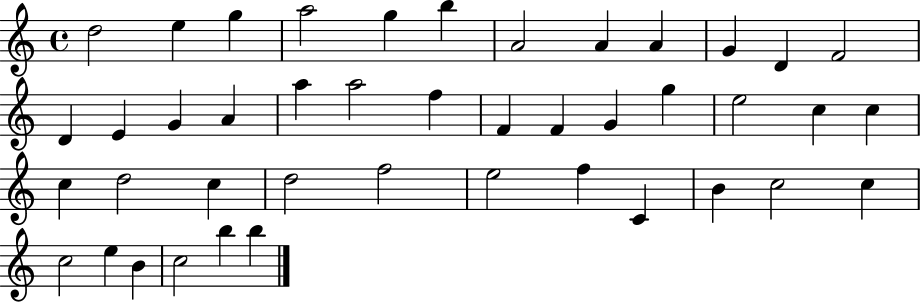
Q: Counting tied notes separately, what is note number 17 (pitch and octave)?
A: A5